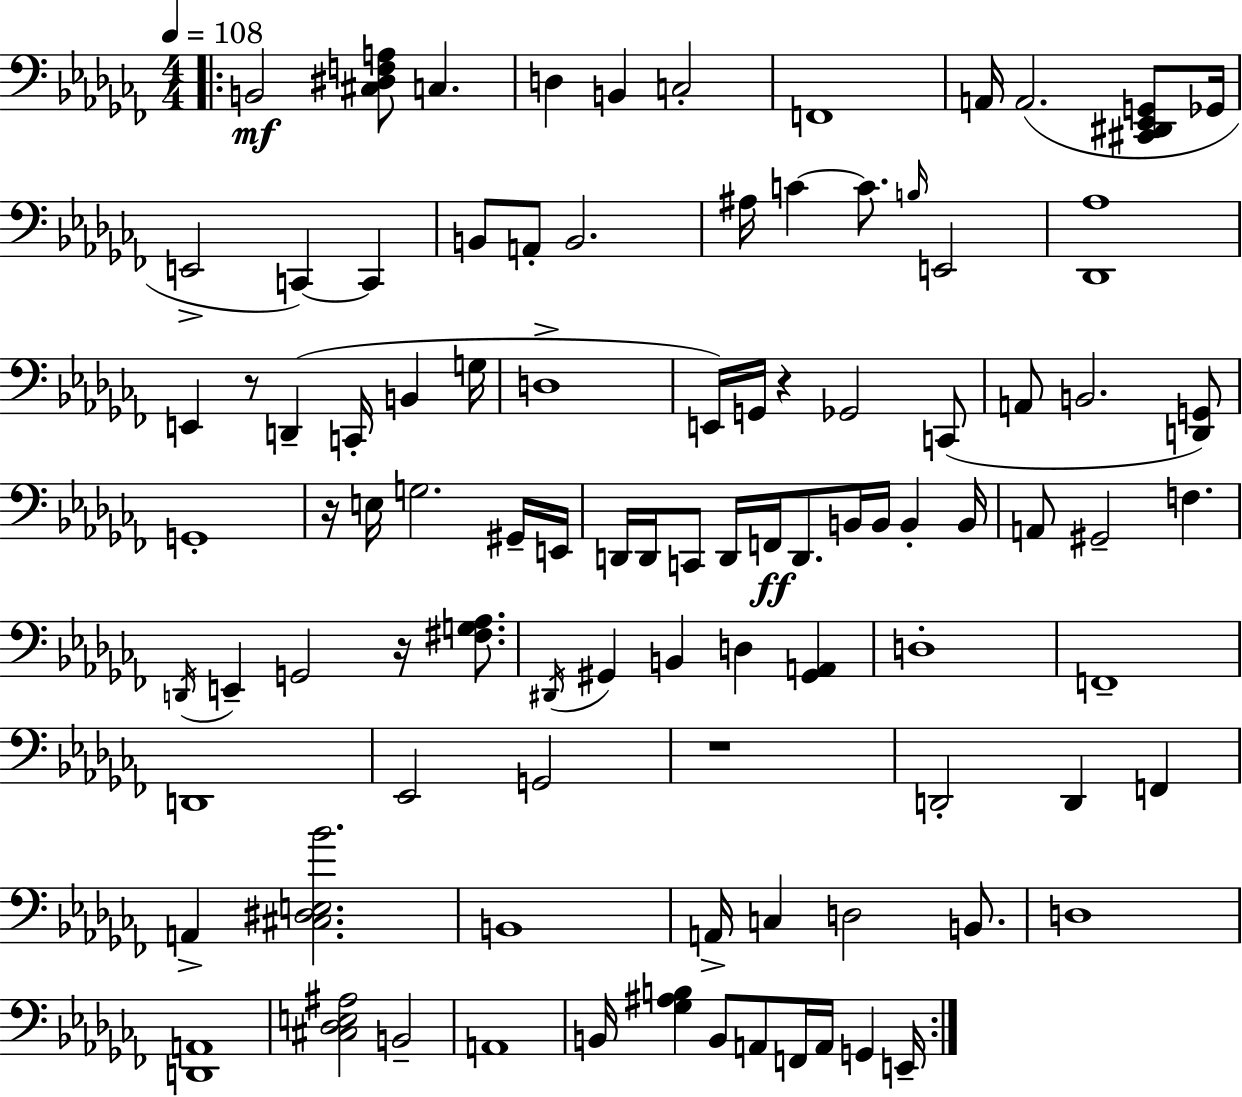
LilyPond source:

{
  \clef bass
  \numericTimeSignature
  \time 4/4
  \key aes \minor
  \tempo 4 = 108
  \repeat volta 2 { \bar ".|:" b,2\mf <cis dis f a>8 c4. | d4 b,4 c2-. | f,1 | a,16 a,2.( <cis, dis, ees, g,>8 ges,16 | \break e,2-> c,4~) c,4 | b,8 a,8-. b,2. | ais16 c'4~ c'8. \grace { b16 } e,2 | <des, aes>1 | \break e,4 r8 d,4--( c,16-. b,4 g16 | d1-> | e,16) g,16 r4 ges,2 c,8( | a,8 b,2. <d, g,>8) | \break g,1-. | r16 e16 g2. gis,16-- e,16 | d,16 d,16 c,8 d,16 f,16\ff d,8. b,16 b,16 b,4-. b,16 | a,8 gis,2-- f4. | \break \acciaccatura { d,16 } e,4-- g,2 r16 <fis g aes>8. | \acciaccatura { dis,16 } gis,4 b,4 d4 <gis, a,>4 | d1-. | f,1-- | \break d,1 | ees,2 g,2 | r1 | d,2-. d,4 f,4 | \break a,4-> <cis dis e bes'>2. | b,1 | a,16-> c4 d2 b,8. | d1 | \break <d, a,>1 | <cis des e ais>2 b,2-- | a,1 | b,16 <ges ais b>4 b,8 a,8 f,16 a,16 g,4 e,16-- | \break }
}